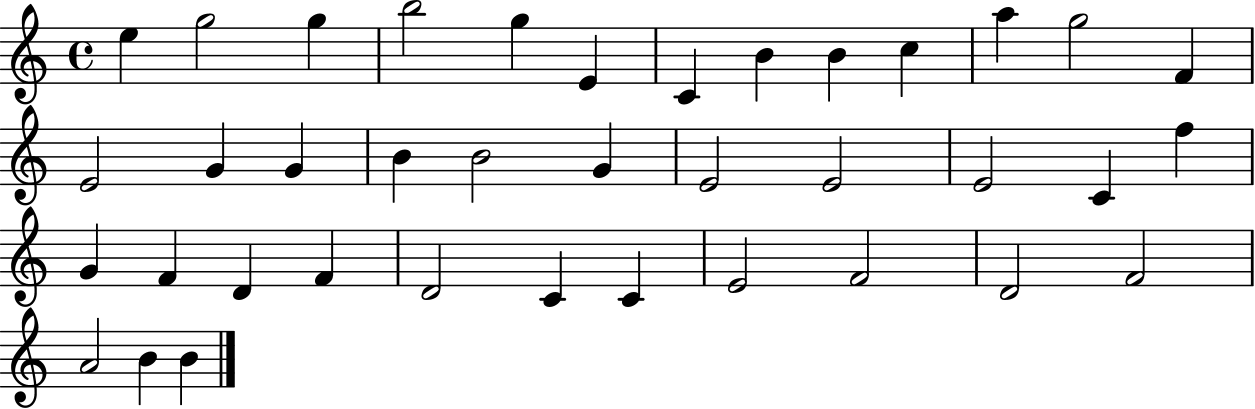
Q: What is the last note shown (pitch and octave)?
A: B4